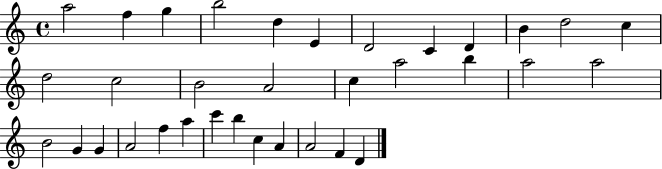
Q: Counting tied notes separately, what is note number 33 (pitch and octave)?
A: F4